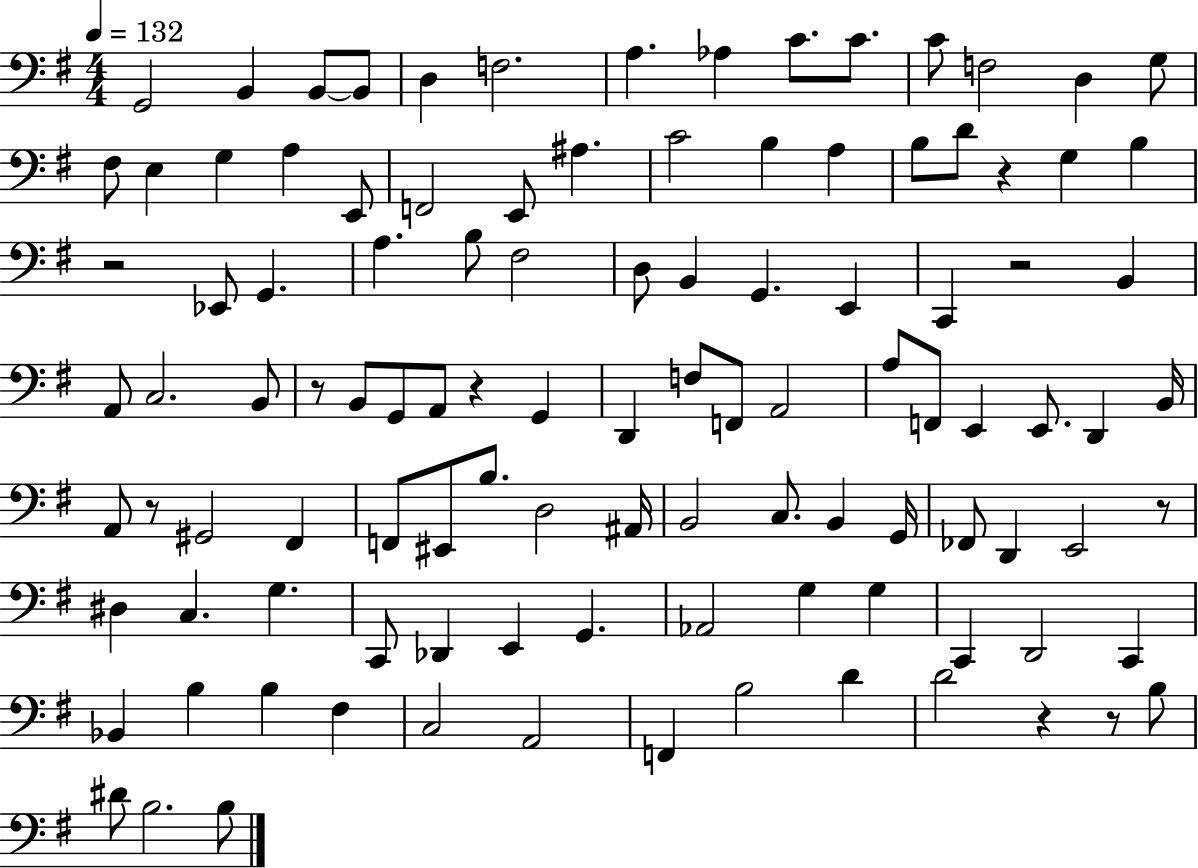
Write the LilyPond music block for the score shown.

{
  \clef bass
  \numericTimeSignature
  \time 4/4
  \key g \major
  \tempo 4 = 132
  g,2 b,4 b,8~ b,8 | d4 f2. | a4. aes4 c'8. c'8. | c'8 f2 d4 g8 | \break fis8 e4 g4 a4 e,8 | f,2 e,8 ais4. | c'2 b4 a4 | b8 d'8 r4 g4 b4 | \break r2 ees,8 g,4. | a4. b8 fis2 | d8 b,4 g,4. e,4 | c,4 r2 b,4 | \break a,8 c2. b,8 | r8 b,8 g,8 a,8 r4 g,4 | d,4 f8 f,8 a,2 | a8 f,8 e,4 e,8. d,4 b,16 | \break a,8 r8 gis,2 fis,4 | f,8 eis,8 b8. d2 ais,16 | b,2 c8. b,4 g,16 | fes,8 d,4 e,2 r8 | \break dis4 c4. g4. | c,8 des,4 e,4 g,4. | aes,2 g4 g4 | c,4 d,2 c,4 | \break bes,4 b4 b4 fis4 | c2 a,2 | f,4 b2 d'4 | d'2 r4 r8 b8 | \break dis'8 b2. b8 | \bar "|."
}